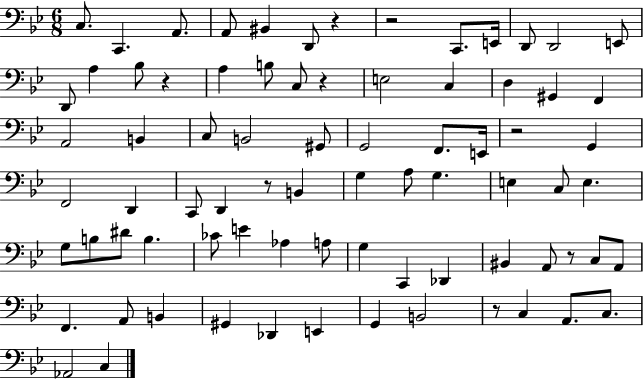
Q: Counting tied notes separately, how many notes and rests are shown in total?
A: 78